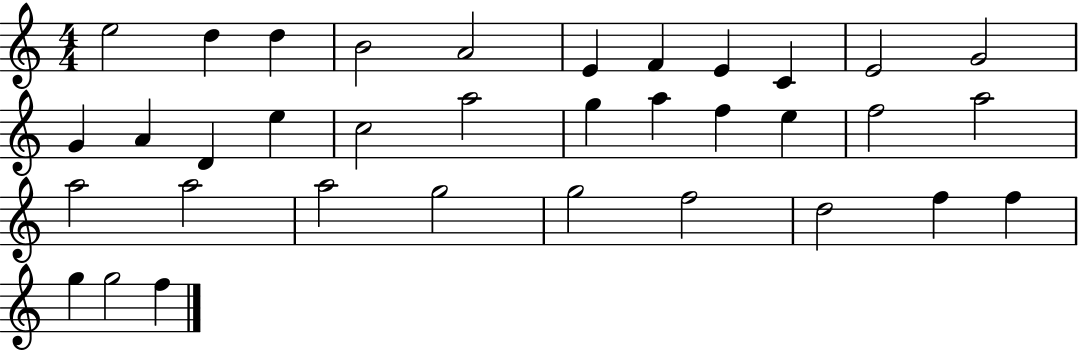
{
  \clef treble
  \numericTimeSignature
  \time 4/4
  \key c \major
  e''2 d''4 d''4 | b'2 a'2 | e'4 f'4 e'4 c'4 | e'2 g'2 | \break g'4 a'4 d'4 e''4 | c''2 a''2 | g''4 a''4 f''4 e''4 | f''2 a''2 | \break a''2 a''2 | a''2 g''2 | g''2 f''2 | d''2 f''4 f''4 | \break g''4 g''2 f''4 | \bar "|."
}